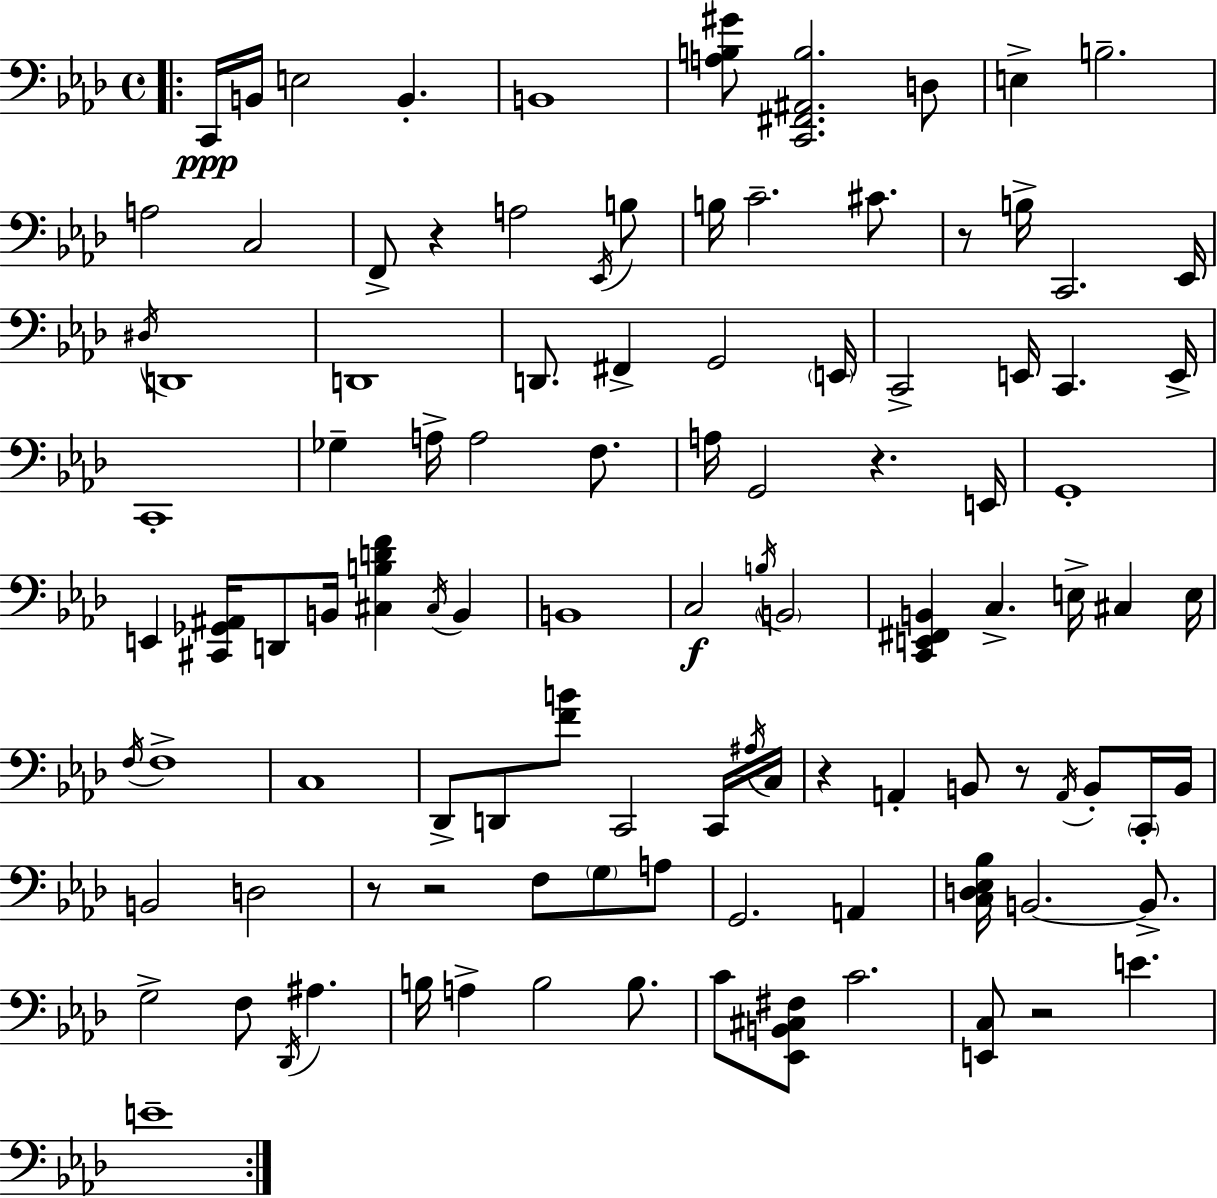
{
  \clef bass
  \time 4/4
  \defaultTimeSignature
  \key f \minor
  \repeat volta 2 { \bar ".|:" c,16\ppp b,16 e2 b,4.-. | b,1 | <a b gis'>8 <c, fis, ais, b>2. d8 | e4-> b2.-- | \break a2 c2 | f,8-> r4 a2 \acciaccatura { ees,16 } b8 | b16 c'2.-- cis'8. | r8 b16-> c,2. ees,16 | \break \acciaccatura { dis16 } d,1 | d,1 | d,8. fis,4-> g,2 \parenthesize e,16 | c,2-> e,16 c,4. e,16-> | \break c,1-. | ges4-- a16-> a2 f8. | a16 g,2 r4. e,16 | g,1-. | \break e,4 <cis, ges, ais,>16 d,8 b,16 <cis b d' f'>4 \acciaccatura { cis16 } b,4 | b,1 | c2\f \acciaccatura { b16 } \parenthesize b,2 | <c, e, fis, b,>4 c4.-> e16-> cis4 e16 | \break \acciaccatura { f16 } f1-> | c1 | des,8-> d,8 <f' b'>8 c,2 c,16 \acciaccatura { ais16 } c16 | r4 a,4-. b,8 r8 \acciaccatura { a,16 } b,8-. \parenthesize c,16-. b,16 | \break b,2 d2 | r8 r2 f8 \parenthesize g8 a8 | g,2. a,4 | <c d ees bes>16 b,2.~ b,8.-> | \break g2-> f8 \acciaccatura { des,16 } ais4. | b16 a4-> b2 b8. | c'8 <ees, b, cis fis>8 c'2. | <e, c>8 r2 e'4. | \break e'1-- | }
}